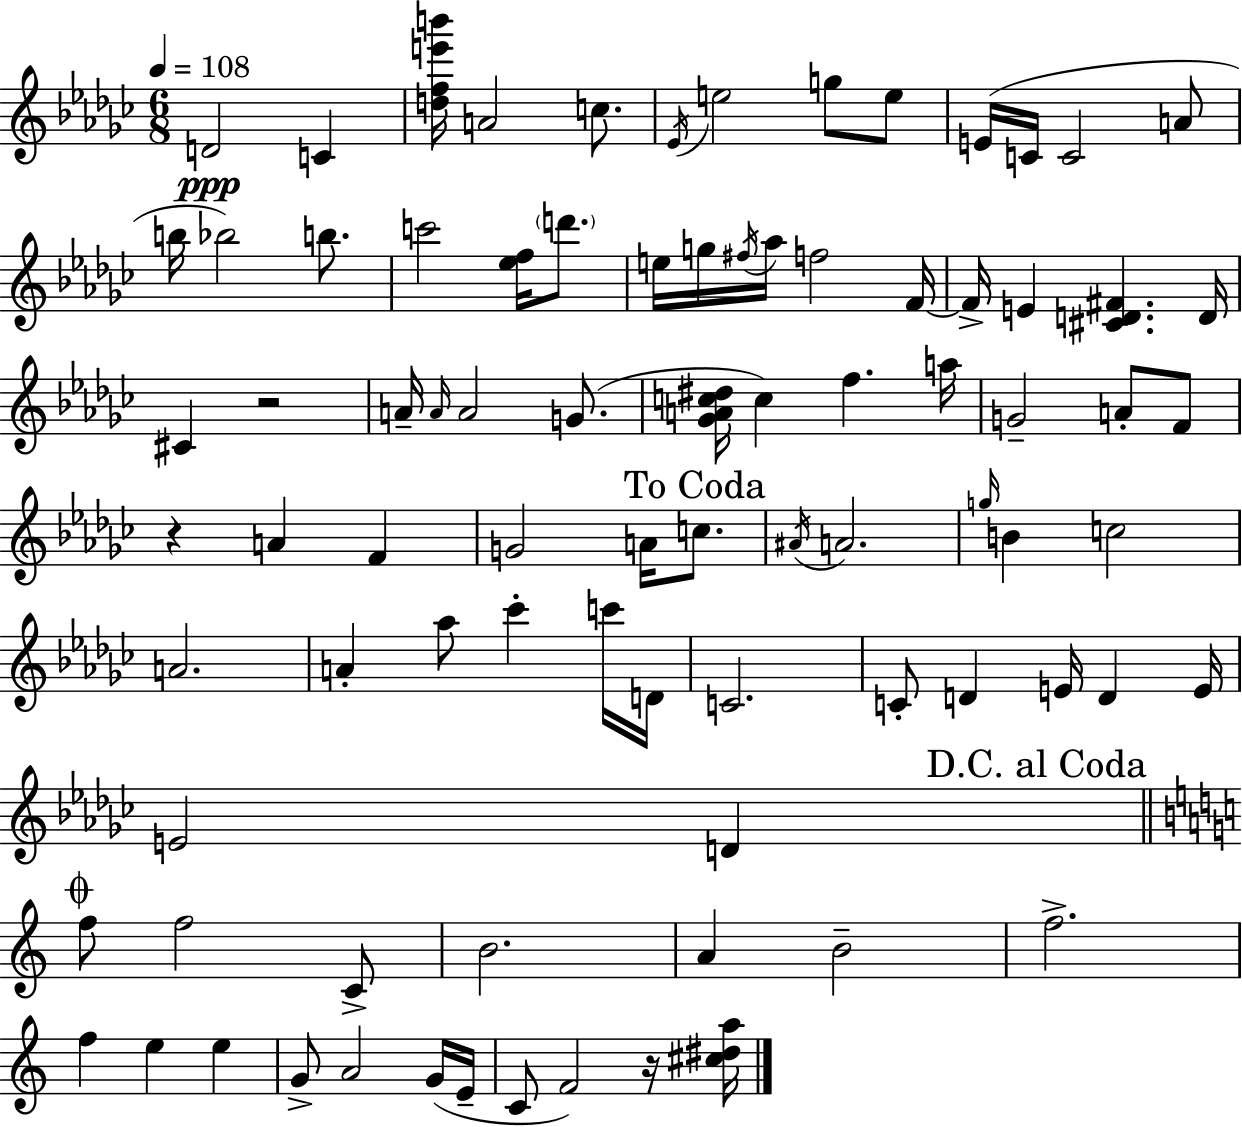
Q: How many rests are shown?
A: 3